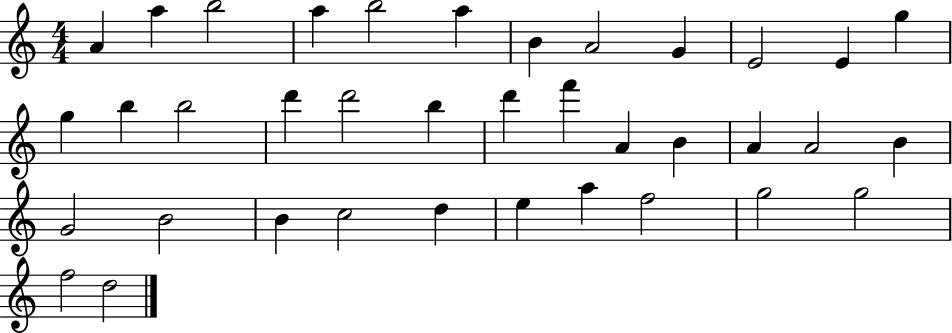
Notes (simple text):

A4/q A5/q B5/h A5/q B5/h A5/q B4/q A4/h G4/q E4/h E4/q G5/q G5/q B5/q B5/h D6/q D6/h B5/q D6/q F6/q A4/q B4/q A4/q A4/h B4/q G4/h B4/h B4/q C5/h D5/q E5/q A5/q F5/h G5/h G5/h F5/h D5/h